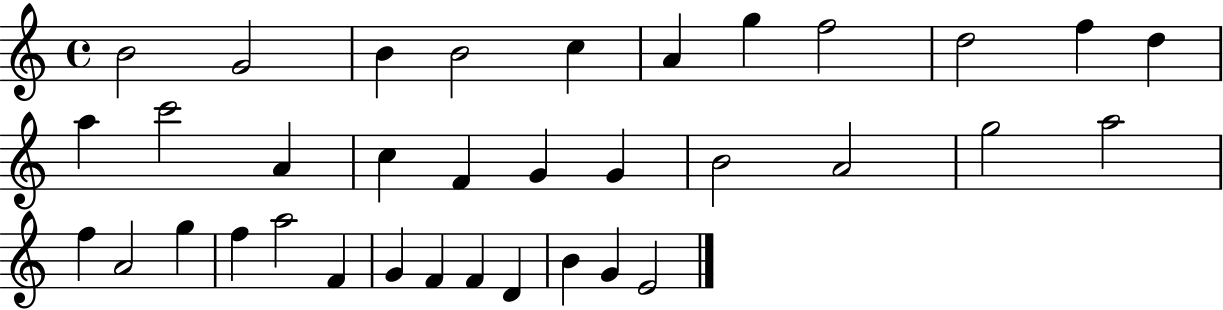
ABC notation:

X:1
T:
M:C
L:1/8
K:C
B4 G4 | B2 B4 c2 | A2 g2 f4 | d4 f2 d2 |
a2 c'4 A2 | c2 F2 G2 G2 | B4 A4 | g4 a4 |
f2 A4 g2 | f2 a4 F2 | G2 F2 F2 D2 | B2 G2 E4 |]